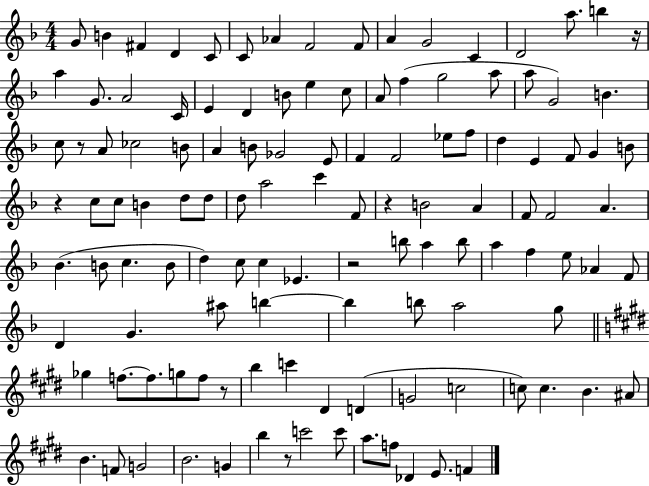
{
  \clef treble
  \numericTimeSignature
  \time 4/4
  \key f \major
  g'8 b'4 fis'4 d'4 c'8 | c'8 aes'4 f'2 f'8 | a'4 g'2 c'4 | d'2 a''8. b''4 r16 | \break a''4 g'8. a'2 c'16 | e'4 d'4 b'8 e''4 c''8 | a'8 f''4( g''2 a''8 | a''8 g'2) b'4. | \break c''8 r8 a'8 ces''2 b'8 | a'4 b'8 ges'2 e'8 | f'4 f'2 ees''8 f''8 | d''4 e'4 f'8 g'4 b'8 | \break r4 c''8 c''8 b'4 d''8 d''8 | d''8 a''2 c'''4 f'8 | r4 b'2 a'4 | f'8 f'2 a'4. | \break bes'4.( b'8 c''4. b'8 | d''4) c''8 c''4 ees'4. | r2 b''8 a''4 b''8 | a''4 f''4 e''8 aes'4 f'8 | \break d'4 g'4. ais''8 b''4~ | b''4 b''8 a''2 g''8 | \bar "||" \break \key e \major ges''4 f''8.~ f''8. g''8 f''8 r8 | b''4 c'''4 dis'4 d'4( | g'2 c''2 | c''8) c''4. b'4. ais'8 | \break b'4. f'8 g'2 | b'2. g'4 | b''4 r8 c'''2 c'''8 | a''8. f''8 des'4 e'8. f'4 | \break \bar "|."
}